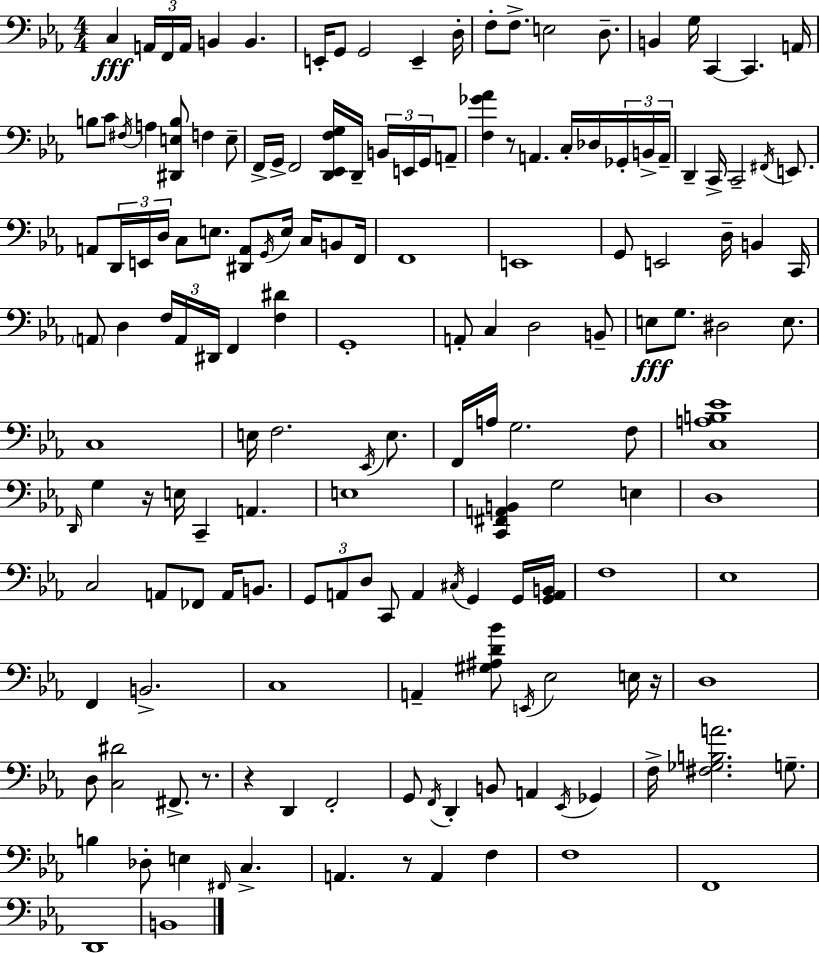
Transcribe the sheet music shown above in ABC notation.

X:1
T:
M:4/4
L:1/8
K:Cm clef=bass
!fff!C,2 (3=A,,/2 F,,/2 =A,,/2 =B,,2 =B,,3 | .=E,,/2 G,, G,,4 !tenuto!=E,,2 .D,/2 | .F, !accent!F,3/2 =E,4 !tenuto!D,3/2 | =B,,2 G,/2 C,,2- C,,3 =A,,/2 |
=B, C {/^F,/2} =A,2 [^D,,=E,=B,] =F,2 !tenuto!=E, | !accent!F,,/2 !accent!G,,/2 F,,4 [D,,E,,F,G,]/2 !tenuto!D,,/2 (3=B,,/2 =E,,/2 G,,/2 !tenuto!=A,, | [F,_GA]2 z =A,,3 .C,/2 _D,/2 (3._G,,/2 !accent!=B,,/2 !tenuto!=A,,/2 | !tenuto!D,,2 !accent!C,,/2 !tenuto!C,,4 {/^F,,/2} =E,,3/2 |
=A,, (3D,,/2 =E,,/2 D,/2 C, =E,3/2 [^D,,=A,,] {/G,,/2} =E,/2 C,/2 =B,, F,,/2 | F,,8 | =E,,8 | G,, =E,,4 !tenuto!D,/2 =B,,2 C,,/2 |
=A,, D,2 (3F,/2 =A,,/2 ^D,,/2 F,,2 [F,^D]2 | .G,,8 | .=A,, C,2 D,4 !tenuto!=B,, | !fff!=E, G,3/2 ^D,4 =E,3/2 |
C,8 | =E,/2 F,6 {/_E,,/2} =E,3/2 | F,,/2 =A,/2 G,6 F, | [C,=A,=B,E]8 |
{D,,/2} G,2 z/2 =E,/2 !tenuto!C,,2 =A,,3 | =E,8 | [C,,^F,,=A,,=B,,]2 G,4 =E,2 | D,8 |
C,4 =A,, _F,, =A,,/2 =B,,3/2 | (3G,, =A,, D, C,, =A,,2 {/^C,/2} G,,2 G,,/2 [G,,=A,,=B,,]/2 | F,8 | E,8 |
F,,2 !accent!=B,,6 | C,8 | !tenuto!=A,,2 [^G,^A,DB] {/=E,,/2} _E,4 =E,/2 z/2 | D,8 |
D, [C,^D]4 !accent!^F,,3/2 z3/2 | z2 D,,2 .F,,4 | G,, {/F,,/2} .D,,2 =B,, =A,,2 {/E,,/2} _G,,2 | !accent!F,/2 [^F,_G,=B,=A]6 !tenuto!=G,3/2 |
=B,2 ._D, =E,2 {^F,,/2} !accent!C,3 | =A,,3 z =A,,2 F,2 | F,8 | F,,8 |
D,,8 | =B,,8 |]